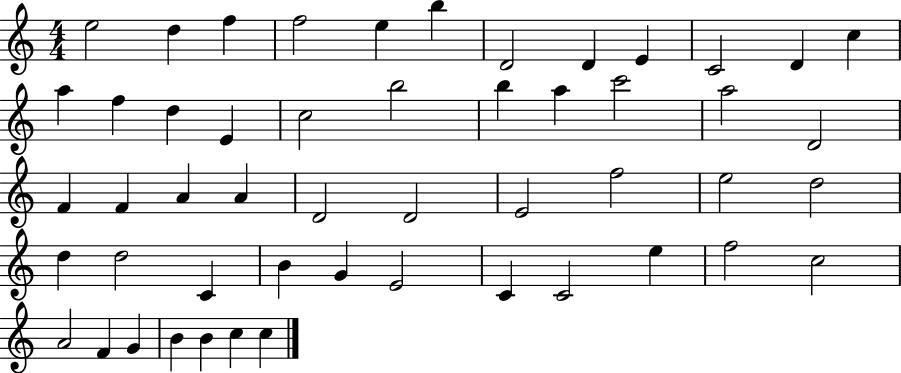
{
  \clef treble
  \numericTimeSignature
  \time 4/4
  \key c \major
  e''2 d''4 f''4 | f''2 e''4 b''4 | d'2 d'4 e'4 | c'2 d'4 c''4 | \break a''4 f''4 d''4 e'4 | c''2 b''2 | b''4 a''4 c'''2 | a''2 d'2 | \break f'4 f'4 a'4 a'4 | d'2 d'2 | e'2 f''2 | e''2 d''2 | \break d''4 d''2 c'4 | b'4 g'4 e'2 | c'4 c'2 e''4 | f''2 c''2 | \break a'2 f'4 g'4 | b'4 b'4 c''4 c''4 | \bar "|."
}